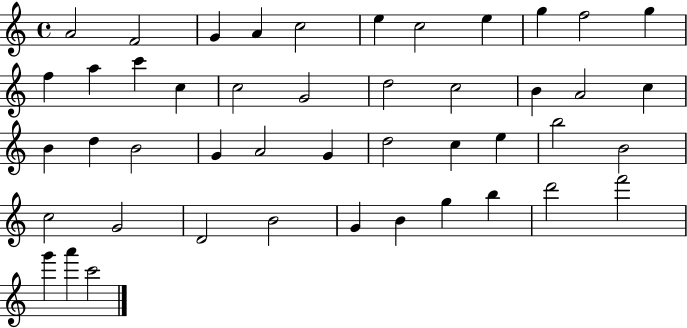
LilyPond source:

{
  \clef treble
  \time 4/4
  \defaultTimeSignature
  \key c \major
  a'2 f'2 | g'4 a'4 c''2 | e''4 c''2 e''4 | g''4 f''2 g''4 | \break f''4 a''4 c'''4 c''4 | c''2 g'2 | d''2 c''2 | b'4 a'2 c''4 | \break b'4 d''4 b'2 | g'4 a'2 g'4 | d''2 c''4 e''4 | b''2 b'2 | \break c''2 g'2 | d'2 b'2 | g'4 b'4 g''4 b''4 | d'''2 f'''2 | \break g'''4 a'''4 c'''2 | \bar "|."
}